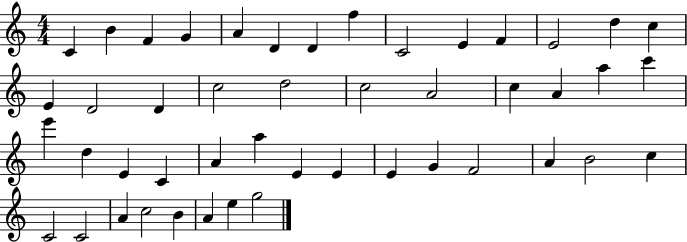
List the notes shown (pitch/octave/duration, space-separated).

C4/q B4/q F4/q G4/q A4/q D4/q D4/q F5/q C4/h E4/q F4/q E4/h D5/q C5/q E4/q D4/h D4/q C5/h D5/h C5/h A4/h C5/q A4/q A5/q C6/q E6/q D5/q E4/q C4/q A4/q A5/q E4/q E4/q E4/q G4/q F4/h A4/q B4/h C5/q C4/h C4/h A4/q C5/h B4/q A4/q E5/q G5/h